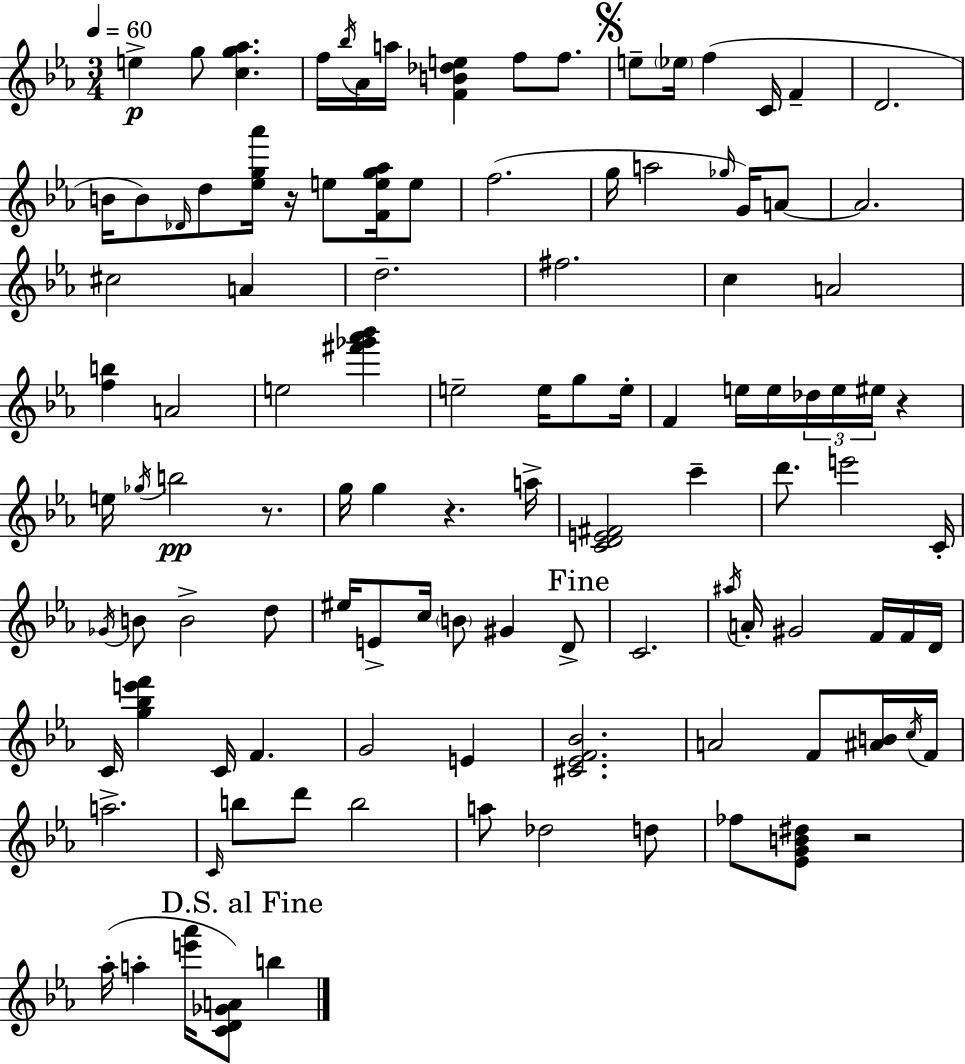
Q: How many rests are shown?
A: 5